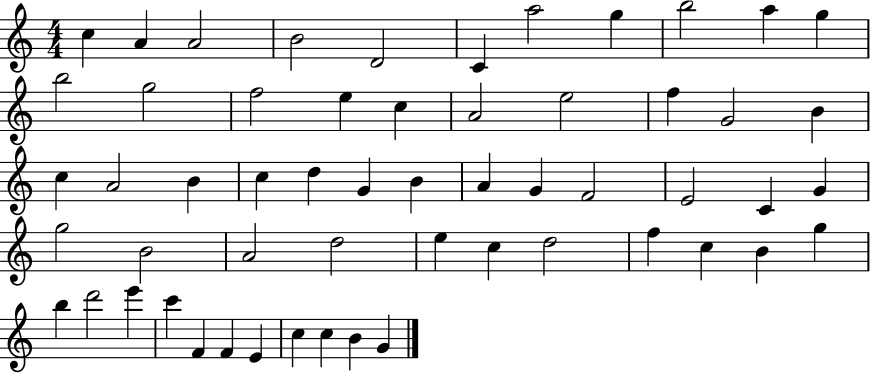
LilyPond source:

{
  \clef treble
  \numericTimeSignature
  \time 4/4
  \key c \major
  c''4 a'4 a'2 | b'2 d'2 | c'4 a''2 g''4 | b''2 a''4 g''4 | \break b''2 g''2 | f''2 e''4 c''4 | a'2 e''2 | f''4 g'2 b'4 | \break c''4 a'2 b'4 | c''4 d''4 g'4 b'4 | a'4 g'4 f'2 | e'2 c'4 g'4 | \break g''2 b'2 | a'2 d''2 | e''4 c''4 d''2 | f''4 c''4 b'4 g''4 | \break b''4 d'''2 e'''4 | c'''4 f'4 f'4 e'4 | c''4 c''4 b'4 g'4 | \bar "|."
}